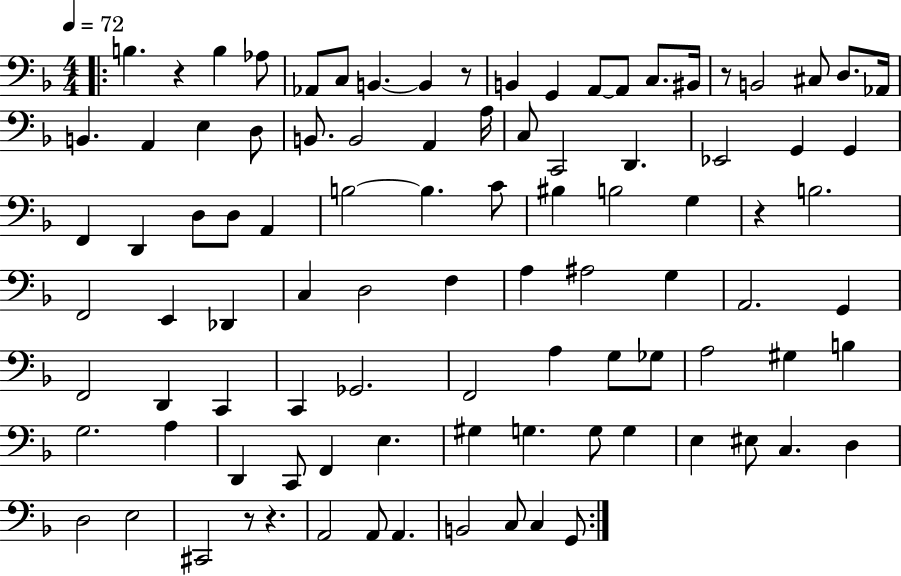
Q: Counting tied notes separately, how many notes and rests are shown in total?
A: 96